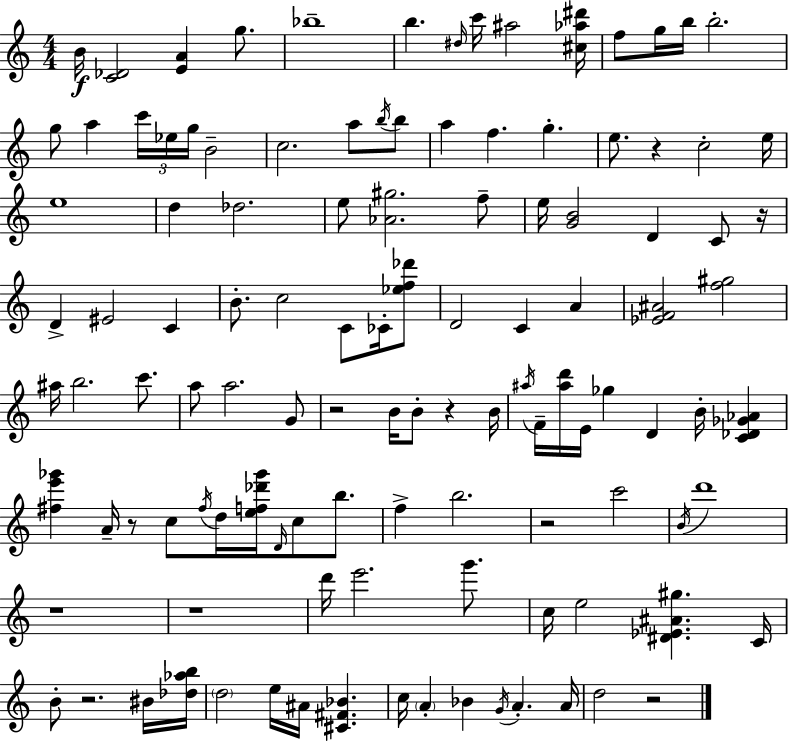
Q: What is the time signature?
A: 4/4